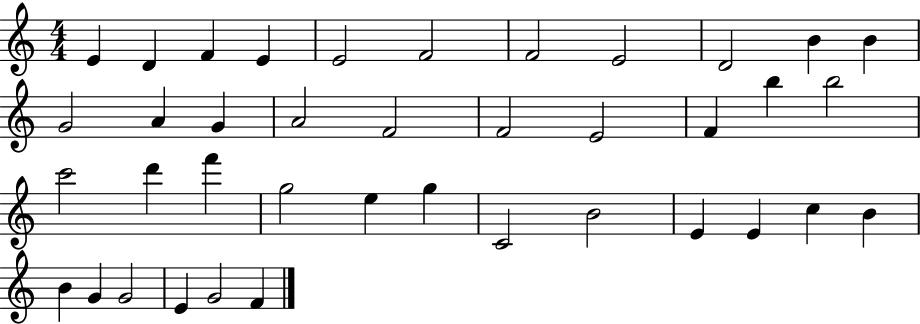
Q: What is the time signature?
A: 4/4